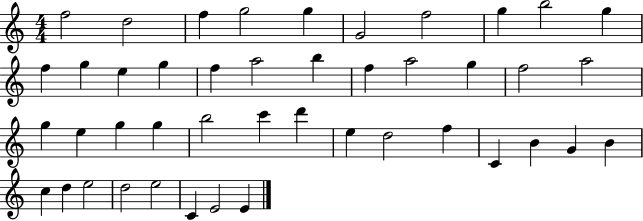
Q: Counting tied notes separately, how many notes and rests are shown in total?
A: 44